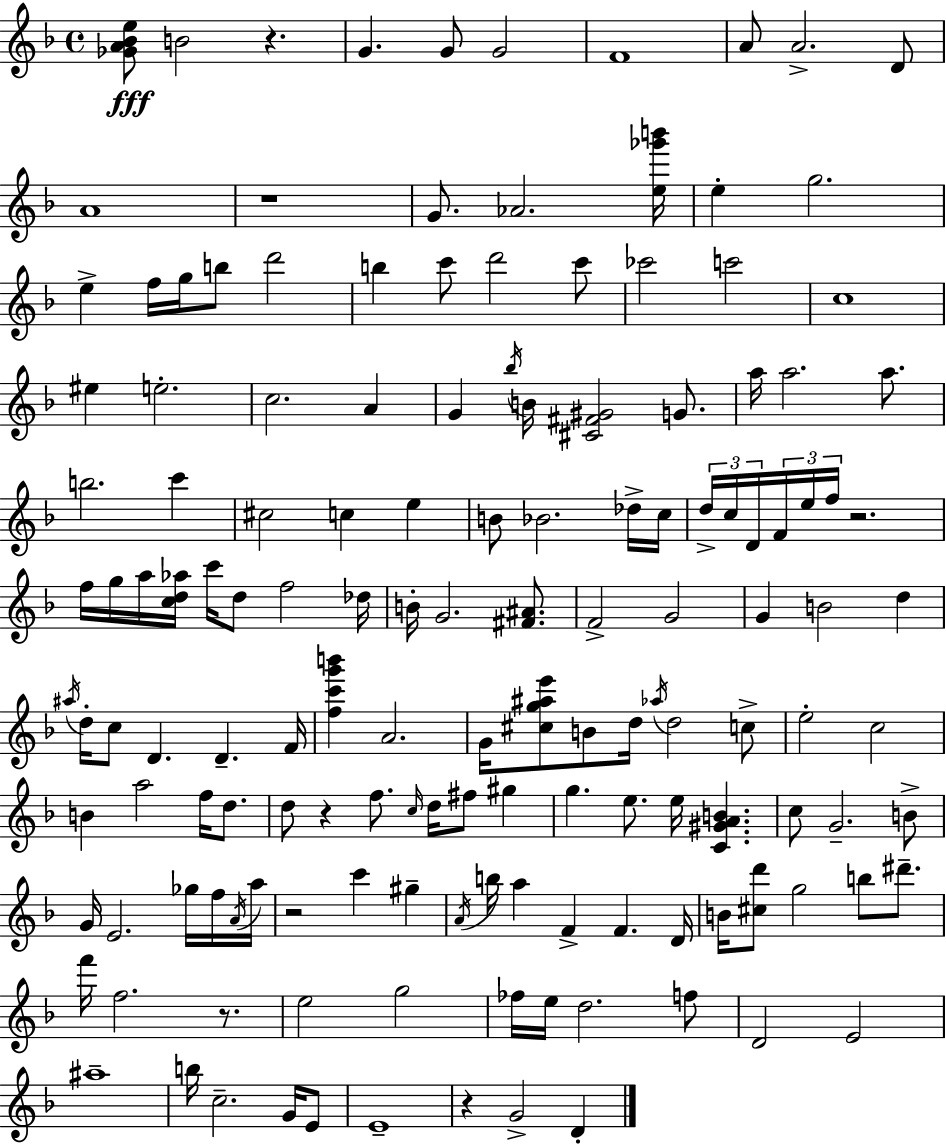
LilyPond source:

{
  \clef treble
  \time 4/4
  \defaultTimeSignature
  \key f \major
  <ges' a' bes' e''>8\fff b'2 r4. | g'4. g'8 g'2 | f'1 | a'8 a'2.-> d'8 | \break a'1 | r1 | g'8. aes'2. <e'' ges''' b'''>16 | e''4-. g''2. | \break e''4-> f''16 g''16 b''8 d'''2 | b''4 c'''8 d'''2 c'''8 | ces'''2 c'''2 | c''1 | \break eis''4 e''2.-. | c''2. a'4 | g'4 \acciaccatura { bes''16 } b'16 <cis' fis' gis'>2 g'8. | a''16 a''2. a''8. | \break b''2. c'''4 | cis''2 c''4 e''4 | b'8 bes'2. des''16-> c''16 | \tuplet 3/2 { d''16-> c''16 d'16 } \tuplet 3/2 { f'16 e''16 f''16 } r2. | \break f''16 g''16 a''16 <c'' d'' aes''>16 c'''16 d''8 f''2 des''16 | b'16-. g'2. <fis' ais'>8. | f'2-> g'2 | g'4 b'2 d''4 | \break \acciaccatura { ais''16 } d''16-. c''8 d'4. d'4.-- f'16 | <f'' c''' g''' b'''>4 a'2. | g'16 <cis'' g'' ais'' e'''>8 b'8 d''16 \acciaccatura { aes''16 } d''2 c''8-> | e''2-. c''2 | \break b'4 a''2 f''16 d''8. | d''8 r4 f''8. \grace { c''16 } d''16 fis''8 gis''4 | g''4. e''8. e''16 <c' gis' a' b'>4. | c''8 g'2.-- b'8-> | \break g'16 e'2. ges''16 f''16 \acciaccatura { a'16 } a''16 | r2 c'''4 gis''4-- | \acciaccatura { a'16 } b''16 a''4 f'4-> f'4. d'16 | b'16 <cis'' d'''>8 g''2 b''8 dis'''8.-- | \break f'''16 f''2. r8. | e''2 g''2 | fes''16 e''16 d''2. f''8 | d'2 e'2 | \break ais''1-- | b''16 c''2.-- g'16 e'8 | e'1-- | r4 g'2-> d'4-. | \break \bar "|."
}